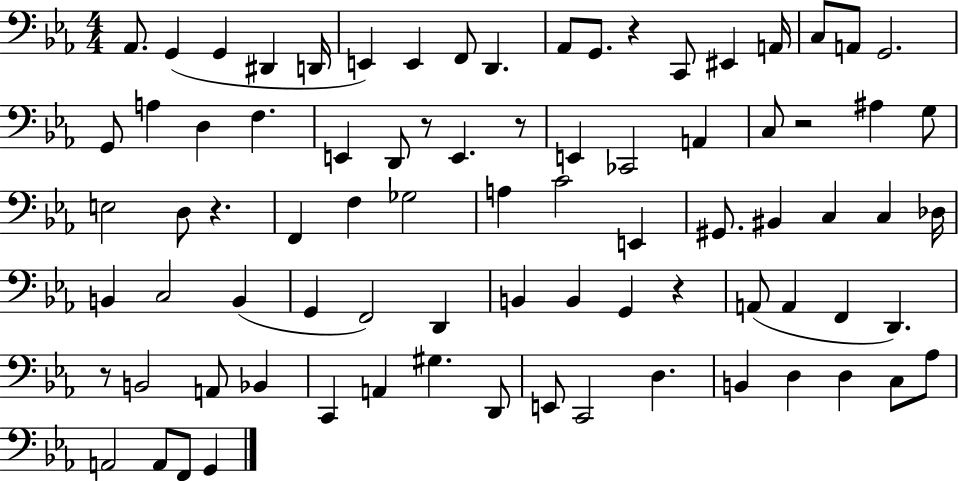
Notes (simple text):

Ab2/e. G2/q G2/q D#2/q D2/s E2/q E2/q F2/e D2/q. Ab2/e G2/e. R/q C2/e E#2/q A2/s C3/e A2/e G2/h. G2/e A3/q D3/q F3/q. E2/q D2/e R/e E2/q. R/e E2/q Cb2/h A2/q C3/e R/h A#3/q G3/e E3/h D3/e R/q. F2/q F3/q Gb3/h A3/q C4/h E2/q G#2/e. B#2/q C3/q C3/q Db3/s B2/q C3/h B2/q G2/q F2/h D2/q B2/q B2/q G2/q R/q A2/e A2/q F2/q D2/q. R/e B2/h A2/e Bb2/q C2/q A2/q G#3/q. D2/e E2/e C2/h D3/q. B2/q D3/q D3/q C3/e Ab3/e A2/h A2/e F2/e G2/q